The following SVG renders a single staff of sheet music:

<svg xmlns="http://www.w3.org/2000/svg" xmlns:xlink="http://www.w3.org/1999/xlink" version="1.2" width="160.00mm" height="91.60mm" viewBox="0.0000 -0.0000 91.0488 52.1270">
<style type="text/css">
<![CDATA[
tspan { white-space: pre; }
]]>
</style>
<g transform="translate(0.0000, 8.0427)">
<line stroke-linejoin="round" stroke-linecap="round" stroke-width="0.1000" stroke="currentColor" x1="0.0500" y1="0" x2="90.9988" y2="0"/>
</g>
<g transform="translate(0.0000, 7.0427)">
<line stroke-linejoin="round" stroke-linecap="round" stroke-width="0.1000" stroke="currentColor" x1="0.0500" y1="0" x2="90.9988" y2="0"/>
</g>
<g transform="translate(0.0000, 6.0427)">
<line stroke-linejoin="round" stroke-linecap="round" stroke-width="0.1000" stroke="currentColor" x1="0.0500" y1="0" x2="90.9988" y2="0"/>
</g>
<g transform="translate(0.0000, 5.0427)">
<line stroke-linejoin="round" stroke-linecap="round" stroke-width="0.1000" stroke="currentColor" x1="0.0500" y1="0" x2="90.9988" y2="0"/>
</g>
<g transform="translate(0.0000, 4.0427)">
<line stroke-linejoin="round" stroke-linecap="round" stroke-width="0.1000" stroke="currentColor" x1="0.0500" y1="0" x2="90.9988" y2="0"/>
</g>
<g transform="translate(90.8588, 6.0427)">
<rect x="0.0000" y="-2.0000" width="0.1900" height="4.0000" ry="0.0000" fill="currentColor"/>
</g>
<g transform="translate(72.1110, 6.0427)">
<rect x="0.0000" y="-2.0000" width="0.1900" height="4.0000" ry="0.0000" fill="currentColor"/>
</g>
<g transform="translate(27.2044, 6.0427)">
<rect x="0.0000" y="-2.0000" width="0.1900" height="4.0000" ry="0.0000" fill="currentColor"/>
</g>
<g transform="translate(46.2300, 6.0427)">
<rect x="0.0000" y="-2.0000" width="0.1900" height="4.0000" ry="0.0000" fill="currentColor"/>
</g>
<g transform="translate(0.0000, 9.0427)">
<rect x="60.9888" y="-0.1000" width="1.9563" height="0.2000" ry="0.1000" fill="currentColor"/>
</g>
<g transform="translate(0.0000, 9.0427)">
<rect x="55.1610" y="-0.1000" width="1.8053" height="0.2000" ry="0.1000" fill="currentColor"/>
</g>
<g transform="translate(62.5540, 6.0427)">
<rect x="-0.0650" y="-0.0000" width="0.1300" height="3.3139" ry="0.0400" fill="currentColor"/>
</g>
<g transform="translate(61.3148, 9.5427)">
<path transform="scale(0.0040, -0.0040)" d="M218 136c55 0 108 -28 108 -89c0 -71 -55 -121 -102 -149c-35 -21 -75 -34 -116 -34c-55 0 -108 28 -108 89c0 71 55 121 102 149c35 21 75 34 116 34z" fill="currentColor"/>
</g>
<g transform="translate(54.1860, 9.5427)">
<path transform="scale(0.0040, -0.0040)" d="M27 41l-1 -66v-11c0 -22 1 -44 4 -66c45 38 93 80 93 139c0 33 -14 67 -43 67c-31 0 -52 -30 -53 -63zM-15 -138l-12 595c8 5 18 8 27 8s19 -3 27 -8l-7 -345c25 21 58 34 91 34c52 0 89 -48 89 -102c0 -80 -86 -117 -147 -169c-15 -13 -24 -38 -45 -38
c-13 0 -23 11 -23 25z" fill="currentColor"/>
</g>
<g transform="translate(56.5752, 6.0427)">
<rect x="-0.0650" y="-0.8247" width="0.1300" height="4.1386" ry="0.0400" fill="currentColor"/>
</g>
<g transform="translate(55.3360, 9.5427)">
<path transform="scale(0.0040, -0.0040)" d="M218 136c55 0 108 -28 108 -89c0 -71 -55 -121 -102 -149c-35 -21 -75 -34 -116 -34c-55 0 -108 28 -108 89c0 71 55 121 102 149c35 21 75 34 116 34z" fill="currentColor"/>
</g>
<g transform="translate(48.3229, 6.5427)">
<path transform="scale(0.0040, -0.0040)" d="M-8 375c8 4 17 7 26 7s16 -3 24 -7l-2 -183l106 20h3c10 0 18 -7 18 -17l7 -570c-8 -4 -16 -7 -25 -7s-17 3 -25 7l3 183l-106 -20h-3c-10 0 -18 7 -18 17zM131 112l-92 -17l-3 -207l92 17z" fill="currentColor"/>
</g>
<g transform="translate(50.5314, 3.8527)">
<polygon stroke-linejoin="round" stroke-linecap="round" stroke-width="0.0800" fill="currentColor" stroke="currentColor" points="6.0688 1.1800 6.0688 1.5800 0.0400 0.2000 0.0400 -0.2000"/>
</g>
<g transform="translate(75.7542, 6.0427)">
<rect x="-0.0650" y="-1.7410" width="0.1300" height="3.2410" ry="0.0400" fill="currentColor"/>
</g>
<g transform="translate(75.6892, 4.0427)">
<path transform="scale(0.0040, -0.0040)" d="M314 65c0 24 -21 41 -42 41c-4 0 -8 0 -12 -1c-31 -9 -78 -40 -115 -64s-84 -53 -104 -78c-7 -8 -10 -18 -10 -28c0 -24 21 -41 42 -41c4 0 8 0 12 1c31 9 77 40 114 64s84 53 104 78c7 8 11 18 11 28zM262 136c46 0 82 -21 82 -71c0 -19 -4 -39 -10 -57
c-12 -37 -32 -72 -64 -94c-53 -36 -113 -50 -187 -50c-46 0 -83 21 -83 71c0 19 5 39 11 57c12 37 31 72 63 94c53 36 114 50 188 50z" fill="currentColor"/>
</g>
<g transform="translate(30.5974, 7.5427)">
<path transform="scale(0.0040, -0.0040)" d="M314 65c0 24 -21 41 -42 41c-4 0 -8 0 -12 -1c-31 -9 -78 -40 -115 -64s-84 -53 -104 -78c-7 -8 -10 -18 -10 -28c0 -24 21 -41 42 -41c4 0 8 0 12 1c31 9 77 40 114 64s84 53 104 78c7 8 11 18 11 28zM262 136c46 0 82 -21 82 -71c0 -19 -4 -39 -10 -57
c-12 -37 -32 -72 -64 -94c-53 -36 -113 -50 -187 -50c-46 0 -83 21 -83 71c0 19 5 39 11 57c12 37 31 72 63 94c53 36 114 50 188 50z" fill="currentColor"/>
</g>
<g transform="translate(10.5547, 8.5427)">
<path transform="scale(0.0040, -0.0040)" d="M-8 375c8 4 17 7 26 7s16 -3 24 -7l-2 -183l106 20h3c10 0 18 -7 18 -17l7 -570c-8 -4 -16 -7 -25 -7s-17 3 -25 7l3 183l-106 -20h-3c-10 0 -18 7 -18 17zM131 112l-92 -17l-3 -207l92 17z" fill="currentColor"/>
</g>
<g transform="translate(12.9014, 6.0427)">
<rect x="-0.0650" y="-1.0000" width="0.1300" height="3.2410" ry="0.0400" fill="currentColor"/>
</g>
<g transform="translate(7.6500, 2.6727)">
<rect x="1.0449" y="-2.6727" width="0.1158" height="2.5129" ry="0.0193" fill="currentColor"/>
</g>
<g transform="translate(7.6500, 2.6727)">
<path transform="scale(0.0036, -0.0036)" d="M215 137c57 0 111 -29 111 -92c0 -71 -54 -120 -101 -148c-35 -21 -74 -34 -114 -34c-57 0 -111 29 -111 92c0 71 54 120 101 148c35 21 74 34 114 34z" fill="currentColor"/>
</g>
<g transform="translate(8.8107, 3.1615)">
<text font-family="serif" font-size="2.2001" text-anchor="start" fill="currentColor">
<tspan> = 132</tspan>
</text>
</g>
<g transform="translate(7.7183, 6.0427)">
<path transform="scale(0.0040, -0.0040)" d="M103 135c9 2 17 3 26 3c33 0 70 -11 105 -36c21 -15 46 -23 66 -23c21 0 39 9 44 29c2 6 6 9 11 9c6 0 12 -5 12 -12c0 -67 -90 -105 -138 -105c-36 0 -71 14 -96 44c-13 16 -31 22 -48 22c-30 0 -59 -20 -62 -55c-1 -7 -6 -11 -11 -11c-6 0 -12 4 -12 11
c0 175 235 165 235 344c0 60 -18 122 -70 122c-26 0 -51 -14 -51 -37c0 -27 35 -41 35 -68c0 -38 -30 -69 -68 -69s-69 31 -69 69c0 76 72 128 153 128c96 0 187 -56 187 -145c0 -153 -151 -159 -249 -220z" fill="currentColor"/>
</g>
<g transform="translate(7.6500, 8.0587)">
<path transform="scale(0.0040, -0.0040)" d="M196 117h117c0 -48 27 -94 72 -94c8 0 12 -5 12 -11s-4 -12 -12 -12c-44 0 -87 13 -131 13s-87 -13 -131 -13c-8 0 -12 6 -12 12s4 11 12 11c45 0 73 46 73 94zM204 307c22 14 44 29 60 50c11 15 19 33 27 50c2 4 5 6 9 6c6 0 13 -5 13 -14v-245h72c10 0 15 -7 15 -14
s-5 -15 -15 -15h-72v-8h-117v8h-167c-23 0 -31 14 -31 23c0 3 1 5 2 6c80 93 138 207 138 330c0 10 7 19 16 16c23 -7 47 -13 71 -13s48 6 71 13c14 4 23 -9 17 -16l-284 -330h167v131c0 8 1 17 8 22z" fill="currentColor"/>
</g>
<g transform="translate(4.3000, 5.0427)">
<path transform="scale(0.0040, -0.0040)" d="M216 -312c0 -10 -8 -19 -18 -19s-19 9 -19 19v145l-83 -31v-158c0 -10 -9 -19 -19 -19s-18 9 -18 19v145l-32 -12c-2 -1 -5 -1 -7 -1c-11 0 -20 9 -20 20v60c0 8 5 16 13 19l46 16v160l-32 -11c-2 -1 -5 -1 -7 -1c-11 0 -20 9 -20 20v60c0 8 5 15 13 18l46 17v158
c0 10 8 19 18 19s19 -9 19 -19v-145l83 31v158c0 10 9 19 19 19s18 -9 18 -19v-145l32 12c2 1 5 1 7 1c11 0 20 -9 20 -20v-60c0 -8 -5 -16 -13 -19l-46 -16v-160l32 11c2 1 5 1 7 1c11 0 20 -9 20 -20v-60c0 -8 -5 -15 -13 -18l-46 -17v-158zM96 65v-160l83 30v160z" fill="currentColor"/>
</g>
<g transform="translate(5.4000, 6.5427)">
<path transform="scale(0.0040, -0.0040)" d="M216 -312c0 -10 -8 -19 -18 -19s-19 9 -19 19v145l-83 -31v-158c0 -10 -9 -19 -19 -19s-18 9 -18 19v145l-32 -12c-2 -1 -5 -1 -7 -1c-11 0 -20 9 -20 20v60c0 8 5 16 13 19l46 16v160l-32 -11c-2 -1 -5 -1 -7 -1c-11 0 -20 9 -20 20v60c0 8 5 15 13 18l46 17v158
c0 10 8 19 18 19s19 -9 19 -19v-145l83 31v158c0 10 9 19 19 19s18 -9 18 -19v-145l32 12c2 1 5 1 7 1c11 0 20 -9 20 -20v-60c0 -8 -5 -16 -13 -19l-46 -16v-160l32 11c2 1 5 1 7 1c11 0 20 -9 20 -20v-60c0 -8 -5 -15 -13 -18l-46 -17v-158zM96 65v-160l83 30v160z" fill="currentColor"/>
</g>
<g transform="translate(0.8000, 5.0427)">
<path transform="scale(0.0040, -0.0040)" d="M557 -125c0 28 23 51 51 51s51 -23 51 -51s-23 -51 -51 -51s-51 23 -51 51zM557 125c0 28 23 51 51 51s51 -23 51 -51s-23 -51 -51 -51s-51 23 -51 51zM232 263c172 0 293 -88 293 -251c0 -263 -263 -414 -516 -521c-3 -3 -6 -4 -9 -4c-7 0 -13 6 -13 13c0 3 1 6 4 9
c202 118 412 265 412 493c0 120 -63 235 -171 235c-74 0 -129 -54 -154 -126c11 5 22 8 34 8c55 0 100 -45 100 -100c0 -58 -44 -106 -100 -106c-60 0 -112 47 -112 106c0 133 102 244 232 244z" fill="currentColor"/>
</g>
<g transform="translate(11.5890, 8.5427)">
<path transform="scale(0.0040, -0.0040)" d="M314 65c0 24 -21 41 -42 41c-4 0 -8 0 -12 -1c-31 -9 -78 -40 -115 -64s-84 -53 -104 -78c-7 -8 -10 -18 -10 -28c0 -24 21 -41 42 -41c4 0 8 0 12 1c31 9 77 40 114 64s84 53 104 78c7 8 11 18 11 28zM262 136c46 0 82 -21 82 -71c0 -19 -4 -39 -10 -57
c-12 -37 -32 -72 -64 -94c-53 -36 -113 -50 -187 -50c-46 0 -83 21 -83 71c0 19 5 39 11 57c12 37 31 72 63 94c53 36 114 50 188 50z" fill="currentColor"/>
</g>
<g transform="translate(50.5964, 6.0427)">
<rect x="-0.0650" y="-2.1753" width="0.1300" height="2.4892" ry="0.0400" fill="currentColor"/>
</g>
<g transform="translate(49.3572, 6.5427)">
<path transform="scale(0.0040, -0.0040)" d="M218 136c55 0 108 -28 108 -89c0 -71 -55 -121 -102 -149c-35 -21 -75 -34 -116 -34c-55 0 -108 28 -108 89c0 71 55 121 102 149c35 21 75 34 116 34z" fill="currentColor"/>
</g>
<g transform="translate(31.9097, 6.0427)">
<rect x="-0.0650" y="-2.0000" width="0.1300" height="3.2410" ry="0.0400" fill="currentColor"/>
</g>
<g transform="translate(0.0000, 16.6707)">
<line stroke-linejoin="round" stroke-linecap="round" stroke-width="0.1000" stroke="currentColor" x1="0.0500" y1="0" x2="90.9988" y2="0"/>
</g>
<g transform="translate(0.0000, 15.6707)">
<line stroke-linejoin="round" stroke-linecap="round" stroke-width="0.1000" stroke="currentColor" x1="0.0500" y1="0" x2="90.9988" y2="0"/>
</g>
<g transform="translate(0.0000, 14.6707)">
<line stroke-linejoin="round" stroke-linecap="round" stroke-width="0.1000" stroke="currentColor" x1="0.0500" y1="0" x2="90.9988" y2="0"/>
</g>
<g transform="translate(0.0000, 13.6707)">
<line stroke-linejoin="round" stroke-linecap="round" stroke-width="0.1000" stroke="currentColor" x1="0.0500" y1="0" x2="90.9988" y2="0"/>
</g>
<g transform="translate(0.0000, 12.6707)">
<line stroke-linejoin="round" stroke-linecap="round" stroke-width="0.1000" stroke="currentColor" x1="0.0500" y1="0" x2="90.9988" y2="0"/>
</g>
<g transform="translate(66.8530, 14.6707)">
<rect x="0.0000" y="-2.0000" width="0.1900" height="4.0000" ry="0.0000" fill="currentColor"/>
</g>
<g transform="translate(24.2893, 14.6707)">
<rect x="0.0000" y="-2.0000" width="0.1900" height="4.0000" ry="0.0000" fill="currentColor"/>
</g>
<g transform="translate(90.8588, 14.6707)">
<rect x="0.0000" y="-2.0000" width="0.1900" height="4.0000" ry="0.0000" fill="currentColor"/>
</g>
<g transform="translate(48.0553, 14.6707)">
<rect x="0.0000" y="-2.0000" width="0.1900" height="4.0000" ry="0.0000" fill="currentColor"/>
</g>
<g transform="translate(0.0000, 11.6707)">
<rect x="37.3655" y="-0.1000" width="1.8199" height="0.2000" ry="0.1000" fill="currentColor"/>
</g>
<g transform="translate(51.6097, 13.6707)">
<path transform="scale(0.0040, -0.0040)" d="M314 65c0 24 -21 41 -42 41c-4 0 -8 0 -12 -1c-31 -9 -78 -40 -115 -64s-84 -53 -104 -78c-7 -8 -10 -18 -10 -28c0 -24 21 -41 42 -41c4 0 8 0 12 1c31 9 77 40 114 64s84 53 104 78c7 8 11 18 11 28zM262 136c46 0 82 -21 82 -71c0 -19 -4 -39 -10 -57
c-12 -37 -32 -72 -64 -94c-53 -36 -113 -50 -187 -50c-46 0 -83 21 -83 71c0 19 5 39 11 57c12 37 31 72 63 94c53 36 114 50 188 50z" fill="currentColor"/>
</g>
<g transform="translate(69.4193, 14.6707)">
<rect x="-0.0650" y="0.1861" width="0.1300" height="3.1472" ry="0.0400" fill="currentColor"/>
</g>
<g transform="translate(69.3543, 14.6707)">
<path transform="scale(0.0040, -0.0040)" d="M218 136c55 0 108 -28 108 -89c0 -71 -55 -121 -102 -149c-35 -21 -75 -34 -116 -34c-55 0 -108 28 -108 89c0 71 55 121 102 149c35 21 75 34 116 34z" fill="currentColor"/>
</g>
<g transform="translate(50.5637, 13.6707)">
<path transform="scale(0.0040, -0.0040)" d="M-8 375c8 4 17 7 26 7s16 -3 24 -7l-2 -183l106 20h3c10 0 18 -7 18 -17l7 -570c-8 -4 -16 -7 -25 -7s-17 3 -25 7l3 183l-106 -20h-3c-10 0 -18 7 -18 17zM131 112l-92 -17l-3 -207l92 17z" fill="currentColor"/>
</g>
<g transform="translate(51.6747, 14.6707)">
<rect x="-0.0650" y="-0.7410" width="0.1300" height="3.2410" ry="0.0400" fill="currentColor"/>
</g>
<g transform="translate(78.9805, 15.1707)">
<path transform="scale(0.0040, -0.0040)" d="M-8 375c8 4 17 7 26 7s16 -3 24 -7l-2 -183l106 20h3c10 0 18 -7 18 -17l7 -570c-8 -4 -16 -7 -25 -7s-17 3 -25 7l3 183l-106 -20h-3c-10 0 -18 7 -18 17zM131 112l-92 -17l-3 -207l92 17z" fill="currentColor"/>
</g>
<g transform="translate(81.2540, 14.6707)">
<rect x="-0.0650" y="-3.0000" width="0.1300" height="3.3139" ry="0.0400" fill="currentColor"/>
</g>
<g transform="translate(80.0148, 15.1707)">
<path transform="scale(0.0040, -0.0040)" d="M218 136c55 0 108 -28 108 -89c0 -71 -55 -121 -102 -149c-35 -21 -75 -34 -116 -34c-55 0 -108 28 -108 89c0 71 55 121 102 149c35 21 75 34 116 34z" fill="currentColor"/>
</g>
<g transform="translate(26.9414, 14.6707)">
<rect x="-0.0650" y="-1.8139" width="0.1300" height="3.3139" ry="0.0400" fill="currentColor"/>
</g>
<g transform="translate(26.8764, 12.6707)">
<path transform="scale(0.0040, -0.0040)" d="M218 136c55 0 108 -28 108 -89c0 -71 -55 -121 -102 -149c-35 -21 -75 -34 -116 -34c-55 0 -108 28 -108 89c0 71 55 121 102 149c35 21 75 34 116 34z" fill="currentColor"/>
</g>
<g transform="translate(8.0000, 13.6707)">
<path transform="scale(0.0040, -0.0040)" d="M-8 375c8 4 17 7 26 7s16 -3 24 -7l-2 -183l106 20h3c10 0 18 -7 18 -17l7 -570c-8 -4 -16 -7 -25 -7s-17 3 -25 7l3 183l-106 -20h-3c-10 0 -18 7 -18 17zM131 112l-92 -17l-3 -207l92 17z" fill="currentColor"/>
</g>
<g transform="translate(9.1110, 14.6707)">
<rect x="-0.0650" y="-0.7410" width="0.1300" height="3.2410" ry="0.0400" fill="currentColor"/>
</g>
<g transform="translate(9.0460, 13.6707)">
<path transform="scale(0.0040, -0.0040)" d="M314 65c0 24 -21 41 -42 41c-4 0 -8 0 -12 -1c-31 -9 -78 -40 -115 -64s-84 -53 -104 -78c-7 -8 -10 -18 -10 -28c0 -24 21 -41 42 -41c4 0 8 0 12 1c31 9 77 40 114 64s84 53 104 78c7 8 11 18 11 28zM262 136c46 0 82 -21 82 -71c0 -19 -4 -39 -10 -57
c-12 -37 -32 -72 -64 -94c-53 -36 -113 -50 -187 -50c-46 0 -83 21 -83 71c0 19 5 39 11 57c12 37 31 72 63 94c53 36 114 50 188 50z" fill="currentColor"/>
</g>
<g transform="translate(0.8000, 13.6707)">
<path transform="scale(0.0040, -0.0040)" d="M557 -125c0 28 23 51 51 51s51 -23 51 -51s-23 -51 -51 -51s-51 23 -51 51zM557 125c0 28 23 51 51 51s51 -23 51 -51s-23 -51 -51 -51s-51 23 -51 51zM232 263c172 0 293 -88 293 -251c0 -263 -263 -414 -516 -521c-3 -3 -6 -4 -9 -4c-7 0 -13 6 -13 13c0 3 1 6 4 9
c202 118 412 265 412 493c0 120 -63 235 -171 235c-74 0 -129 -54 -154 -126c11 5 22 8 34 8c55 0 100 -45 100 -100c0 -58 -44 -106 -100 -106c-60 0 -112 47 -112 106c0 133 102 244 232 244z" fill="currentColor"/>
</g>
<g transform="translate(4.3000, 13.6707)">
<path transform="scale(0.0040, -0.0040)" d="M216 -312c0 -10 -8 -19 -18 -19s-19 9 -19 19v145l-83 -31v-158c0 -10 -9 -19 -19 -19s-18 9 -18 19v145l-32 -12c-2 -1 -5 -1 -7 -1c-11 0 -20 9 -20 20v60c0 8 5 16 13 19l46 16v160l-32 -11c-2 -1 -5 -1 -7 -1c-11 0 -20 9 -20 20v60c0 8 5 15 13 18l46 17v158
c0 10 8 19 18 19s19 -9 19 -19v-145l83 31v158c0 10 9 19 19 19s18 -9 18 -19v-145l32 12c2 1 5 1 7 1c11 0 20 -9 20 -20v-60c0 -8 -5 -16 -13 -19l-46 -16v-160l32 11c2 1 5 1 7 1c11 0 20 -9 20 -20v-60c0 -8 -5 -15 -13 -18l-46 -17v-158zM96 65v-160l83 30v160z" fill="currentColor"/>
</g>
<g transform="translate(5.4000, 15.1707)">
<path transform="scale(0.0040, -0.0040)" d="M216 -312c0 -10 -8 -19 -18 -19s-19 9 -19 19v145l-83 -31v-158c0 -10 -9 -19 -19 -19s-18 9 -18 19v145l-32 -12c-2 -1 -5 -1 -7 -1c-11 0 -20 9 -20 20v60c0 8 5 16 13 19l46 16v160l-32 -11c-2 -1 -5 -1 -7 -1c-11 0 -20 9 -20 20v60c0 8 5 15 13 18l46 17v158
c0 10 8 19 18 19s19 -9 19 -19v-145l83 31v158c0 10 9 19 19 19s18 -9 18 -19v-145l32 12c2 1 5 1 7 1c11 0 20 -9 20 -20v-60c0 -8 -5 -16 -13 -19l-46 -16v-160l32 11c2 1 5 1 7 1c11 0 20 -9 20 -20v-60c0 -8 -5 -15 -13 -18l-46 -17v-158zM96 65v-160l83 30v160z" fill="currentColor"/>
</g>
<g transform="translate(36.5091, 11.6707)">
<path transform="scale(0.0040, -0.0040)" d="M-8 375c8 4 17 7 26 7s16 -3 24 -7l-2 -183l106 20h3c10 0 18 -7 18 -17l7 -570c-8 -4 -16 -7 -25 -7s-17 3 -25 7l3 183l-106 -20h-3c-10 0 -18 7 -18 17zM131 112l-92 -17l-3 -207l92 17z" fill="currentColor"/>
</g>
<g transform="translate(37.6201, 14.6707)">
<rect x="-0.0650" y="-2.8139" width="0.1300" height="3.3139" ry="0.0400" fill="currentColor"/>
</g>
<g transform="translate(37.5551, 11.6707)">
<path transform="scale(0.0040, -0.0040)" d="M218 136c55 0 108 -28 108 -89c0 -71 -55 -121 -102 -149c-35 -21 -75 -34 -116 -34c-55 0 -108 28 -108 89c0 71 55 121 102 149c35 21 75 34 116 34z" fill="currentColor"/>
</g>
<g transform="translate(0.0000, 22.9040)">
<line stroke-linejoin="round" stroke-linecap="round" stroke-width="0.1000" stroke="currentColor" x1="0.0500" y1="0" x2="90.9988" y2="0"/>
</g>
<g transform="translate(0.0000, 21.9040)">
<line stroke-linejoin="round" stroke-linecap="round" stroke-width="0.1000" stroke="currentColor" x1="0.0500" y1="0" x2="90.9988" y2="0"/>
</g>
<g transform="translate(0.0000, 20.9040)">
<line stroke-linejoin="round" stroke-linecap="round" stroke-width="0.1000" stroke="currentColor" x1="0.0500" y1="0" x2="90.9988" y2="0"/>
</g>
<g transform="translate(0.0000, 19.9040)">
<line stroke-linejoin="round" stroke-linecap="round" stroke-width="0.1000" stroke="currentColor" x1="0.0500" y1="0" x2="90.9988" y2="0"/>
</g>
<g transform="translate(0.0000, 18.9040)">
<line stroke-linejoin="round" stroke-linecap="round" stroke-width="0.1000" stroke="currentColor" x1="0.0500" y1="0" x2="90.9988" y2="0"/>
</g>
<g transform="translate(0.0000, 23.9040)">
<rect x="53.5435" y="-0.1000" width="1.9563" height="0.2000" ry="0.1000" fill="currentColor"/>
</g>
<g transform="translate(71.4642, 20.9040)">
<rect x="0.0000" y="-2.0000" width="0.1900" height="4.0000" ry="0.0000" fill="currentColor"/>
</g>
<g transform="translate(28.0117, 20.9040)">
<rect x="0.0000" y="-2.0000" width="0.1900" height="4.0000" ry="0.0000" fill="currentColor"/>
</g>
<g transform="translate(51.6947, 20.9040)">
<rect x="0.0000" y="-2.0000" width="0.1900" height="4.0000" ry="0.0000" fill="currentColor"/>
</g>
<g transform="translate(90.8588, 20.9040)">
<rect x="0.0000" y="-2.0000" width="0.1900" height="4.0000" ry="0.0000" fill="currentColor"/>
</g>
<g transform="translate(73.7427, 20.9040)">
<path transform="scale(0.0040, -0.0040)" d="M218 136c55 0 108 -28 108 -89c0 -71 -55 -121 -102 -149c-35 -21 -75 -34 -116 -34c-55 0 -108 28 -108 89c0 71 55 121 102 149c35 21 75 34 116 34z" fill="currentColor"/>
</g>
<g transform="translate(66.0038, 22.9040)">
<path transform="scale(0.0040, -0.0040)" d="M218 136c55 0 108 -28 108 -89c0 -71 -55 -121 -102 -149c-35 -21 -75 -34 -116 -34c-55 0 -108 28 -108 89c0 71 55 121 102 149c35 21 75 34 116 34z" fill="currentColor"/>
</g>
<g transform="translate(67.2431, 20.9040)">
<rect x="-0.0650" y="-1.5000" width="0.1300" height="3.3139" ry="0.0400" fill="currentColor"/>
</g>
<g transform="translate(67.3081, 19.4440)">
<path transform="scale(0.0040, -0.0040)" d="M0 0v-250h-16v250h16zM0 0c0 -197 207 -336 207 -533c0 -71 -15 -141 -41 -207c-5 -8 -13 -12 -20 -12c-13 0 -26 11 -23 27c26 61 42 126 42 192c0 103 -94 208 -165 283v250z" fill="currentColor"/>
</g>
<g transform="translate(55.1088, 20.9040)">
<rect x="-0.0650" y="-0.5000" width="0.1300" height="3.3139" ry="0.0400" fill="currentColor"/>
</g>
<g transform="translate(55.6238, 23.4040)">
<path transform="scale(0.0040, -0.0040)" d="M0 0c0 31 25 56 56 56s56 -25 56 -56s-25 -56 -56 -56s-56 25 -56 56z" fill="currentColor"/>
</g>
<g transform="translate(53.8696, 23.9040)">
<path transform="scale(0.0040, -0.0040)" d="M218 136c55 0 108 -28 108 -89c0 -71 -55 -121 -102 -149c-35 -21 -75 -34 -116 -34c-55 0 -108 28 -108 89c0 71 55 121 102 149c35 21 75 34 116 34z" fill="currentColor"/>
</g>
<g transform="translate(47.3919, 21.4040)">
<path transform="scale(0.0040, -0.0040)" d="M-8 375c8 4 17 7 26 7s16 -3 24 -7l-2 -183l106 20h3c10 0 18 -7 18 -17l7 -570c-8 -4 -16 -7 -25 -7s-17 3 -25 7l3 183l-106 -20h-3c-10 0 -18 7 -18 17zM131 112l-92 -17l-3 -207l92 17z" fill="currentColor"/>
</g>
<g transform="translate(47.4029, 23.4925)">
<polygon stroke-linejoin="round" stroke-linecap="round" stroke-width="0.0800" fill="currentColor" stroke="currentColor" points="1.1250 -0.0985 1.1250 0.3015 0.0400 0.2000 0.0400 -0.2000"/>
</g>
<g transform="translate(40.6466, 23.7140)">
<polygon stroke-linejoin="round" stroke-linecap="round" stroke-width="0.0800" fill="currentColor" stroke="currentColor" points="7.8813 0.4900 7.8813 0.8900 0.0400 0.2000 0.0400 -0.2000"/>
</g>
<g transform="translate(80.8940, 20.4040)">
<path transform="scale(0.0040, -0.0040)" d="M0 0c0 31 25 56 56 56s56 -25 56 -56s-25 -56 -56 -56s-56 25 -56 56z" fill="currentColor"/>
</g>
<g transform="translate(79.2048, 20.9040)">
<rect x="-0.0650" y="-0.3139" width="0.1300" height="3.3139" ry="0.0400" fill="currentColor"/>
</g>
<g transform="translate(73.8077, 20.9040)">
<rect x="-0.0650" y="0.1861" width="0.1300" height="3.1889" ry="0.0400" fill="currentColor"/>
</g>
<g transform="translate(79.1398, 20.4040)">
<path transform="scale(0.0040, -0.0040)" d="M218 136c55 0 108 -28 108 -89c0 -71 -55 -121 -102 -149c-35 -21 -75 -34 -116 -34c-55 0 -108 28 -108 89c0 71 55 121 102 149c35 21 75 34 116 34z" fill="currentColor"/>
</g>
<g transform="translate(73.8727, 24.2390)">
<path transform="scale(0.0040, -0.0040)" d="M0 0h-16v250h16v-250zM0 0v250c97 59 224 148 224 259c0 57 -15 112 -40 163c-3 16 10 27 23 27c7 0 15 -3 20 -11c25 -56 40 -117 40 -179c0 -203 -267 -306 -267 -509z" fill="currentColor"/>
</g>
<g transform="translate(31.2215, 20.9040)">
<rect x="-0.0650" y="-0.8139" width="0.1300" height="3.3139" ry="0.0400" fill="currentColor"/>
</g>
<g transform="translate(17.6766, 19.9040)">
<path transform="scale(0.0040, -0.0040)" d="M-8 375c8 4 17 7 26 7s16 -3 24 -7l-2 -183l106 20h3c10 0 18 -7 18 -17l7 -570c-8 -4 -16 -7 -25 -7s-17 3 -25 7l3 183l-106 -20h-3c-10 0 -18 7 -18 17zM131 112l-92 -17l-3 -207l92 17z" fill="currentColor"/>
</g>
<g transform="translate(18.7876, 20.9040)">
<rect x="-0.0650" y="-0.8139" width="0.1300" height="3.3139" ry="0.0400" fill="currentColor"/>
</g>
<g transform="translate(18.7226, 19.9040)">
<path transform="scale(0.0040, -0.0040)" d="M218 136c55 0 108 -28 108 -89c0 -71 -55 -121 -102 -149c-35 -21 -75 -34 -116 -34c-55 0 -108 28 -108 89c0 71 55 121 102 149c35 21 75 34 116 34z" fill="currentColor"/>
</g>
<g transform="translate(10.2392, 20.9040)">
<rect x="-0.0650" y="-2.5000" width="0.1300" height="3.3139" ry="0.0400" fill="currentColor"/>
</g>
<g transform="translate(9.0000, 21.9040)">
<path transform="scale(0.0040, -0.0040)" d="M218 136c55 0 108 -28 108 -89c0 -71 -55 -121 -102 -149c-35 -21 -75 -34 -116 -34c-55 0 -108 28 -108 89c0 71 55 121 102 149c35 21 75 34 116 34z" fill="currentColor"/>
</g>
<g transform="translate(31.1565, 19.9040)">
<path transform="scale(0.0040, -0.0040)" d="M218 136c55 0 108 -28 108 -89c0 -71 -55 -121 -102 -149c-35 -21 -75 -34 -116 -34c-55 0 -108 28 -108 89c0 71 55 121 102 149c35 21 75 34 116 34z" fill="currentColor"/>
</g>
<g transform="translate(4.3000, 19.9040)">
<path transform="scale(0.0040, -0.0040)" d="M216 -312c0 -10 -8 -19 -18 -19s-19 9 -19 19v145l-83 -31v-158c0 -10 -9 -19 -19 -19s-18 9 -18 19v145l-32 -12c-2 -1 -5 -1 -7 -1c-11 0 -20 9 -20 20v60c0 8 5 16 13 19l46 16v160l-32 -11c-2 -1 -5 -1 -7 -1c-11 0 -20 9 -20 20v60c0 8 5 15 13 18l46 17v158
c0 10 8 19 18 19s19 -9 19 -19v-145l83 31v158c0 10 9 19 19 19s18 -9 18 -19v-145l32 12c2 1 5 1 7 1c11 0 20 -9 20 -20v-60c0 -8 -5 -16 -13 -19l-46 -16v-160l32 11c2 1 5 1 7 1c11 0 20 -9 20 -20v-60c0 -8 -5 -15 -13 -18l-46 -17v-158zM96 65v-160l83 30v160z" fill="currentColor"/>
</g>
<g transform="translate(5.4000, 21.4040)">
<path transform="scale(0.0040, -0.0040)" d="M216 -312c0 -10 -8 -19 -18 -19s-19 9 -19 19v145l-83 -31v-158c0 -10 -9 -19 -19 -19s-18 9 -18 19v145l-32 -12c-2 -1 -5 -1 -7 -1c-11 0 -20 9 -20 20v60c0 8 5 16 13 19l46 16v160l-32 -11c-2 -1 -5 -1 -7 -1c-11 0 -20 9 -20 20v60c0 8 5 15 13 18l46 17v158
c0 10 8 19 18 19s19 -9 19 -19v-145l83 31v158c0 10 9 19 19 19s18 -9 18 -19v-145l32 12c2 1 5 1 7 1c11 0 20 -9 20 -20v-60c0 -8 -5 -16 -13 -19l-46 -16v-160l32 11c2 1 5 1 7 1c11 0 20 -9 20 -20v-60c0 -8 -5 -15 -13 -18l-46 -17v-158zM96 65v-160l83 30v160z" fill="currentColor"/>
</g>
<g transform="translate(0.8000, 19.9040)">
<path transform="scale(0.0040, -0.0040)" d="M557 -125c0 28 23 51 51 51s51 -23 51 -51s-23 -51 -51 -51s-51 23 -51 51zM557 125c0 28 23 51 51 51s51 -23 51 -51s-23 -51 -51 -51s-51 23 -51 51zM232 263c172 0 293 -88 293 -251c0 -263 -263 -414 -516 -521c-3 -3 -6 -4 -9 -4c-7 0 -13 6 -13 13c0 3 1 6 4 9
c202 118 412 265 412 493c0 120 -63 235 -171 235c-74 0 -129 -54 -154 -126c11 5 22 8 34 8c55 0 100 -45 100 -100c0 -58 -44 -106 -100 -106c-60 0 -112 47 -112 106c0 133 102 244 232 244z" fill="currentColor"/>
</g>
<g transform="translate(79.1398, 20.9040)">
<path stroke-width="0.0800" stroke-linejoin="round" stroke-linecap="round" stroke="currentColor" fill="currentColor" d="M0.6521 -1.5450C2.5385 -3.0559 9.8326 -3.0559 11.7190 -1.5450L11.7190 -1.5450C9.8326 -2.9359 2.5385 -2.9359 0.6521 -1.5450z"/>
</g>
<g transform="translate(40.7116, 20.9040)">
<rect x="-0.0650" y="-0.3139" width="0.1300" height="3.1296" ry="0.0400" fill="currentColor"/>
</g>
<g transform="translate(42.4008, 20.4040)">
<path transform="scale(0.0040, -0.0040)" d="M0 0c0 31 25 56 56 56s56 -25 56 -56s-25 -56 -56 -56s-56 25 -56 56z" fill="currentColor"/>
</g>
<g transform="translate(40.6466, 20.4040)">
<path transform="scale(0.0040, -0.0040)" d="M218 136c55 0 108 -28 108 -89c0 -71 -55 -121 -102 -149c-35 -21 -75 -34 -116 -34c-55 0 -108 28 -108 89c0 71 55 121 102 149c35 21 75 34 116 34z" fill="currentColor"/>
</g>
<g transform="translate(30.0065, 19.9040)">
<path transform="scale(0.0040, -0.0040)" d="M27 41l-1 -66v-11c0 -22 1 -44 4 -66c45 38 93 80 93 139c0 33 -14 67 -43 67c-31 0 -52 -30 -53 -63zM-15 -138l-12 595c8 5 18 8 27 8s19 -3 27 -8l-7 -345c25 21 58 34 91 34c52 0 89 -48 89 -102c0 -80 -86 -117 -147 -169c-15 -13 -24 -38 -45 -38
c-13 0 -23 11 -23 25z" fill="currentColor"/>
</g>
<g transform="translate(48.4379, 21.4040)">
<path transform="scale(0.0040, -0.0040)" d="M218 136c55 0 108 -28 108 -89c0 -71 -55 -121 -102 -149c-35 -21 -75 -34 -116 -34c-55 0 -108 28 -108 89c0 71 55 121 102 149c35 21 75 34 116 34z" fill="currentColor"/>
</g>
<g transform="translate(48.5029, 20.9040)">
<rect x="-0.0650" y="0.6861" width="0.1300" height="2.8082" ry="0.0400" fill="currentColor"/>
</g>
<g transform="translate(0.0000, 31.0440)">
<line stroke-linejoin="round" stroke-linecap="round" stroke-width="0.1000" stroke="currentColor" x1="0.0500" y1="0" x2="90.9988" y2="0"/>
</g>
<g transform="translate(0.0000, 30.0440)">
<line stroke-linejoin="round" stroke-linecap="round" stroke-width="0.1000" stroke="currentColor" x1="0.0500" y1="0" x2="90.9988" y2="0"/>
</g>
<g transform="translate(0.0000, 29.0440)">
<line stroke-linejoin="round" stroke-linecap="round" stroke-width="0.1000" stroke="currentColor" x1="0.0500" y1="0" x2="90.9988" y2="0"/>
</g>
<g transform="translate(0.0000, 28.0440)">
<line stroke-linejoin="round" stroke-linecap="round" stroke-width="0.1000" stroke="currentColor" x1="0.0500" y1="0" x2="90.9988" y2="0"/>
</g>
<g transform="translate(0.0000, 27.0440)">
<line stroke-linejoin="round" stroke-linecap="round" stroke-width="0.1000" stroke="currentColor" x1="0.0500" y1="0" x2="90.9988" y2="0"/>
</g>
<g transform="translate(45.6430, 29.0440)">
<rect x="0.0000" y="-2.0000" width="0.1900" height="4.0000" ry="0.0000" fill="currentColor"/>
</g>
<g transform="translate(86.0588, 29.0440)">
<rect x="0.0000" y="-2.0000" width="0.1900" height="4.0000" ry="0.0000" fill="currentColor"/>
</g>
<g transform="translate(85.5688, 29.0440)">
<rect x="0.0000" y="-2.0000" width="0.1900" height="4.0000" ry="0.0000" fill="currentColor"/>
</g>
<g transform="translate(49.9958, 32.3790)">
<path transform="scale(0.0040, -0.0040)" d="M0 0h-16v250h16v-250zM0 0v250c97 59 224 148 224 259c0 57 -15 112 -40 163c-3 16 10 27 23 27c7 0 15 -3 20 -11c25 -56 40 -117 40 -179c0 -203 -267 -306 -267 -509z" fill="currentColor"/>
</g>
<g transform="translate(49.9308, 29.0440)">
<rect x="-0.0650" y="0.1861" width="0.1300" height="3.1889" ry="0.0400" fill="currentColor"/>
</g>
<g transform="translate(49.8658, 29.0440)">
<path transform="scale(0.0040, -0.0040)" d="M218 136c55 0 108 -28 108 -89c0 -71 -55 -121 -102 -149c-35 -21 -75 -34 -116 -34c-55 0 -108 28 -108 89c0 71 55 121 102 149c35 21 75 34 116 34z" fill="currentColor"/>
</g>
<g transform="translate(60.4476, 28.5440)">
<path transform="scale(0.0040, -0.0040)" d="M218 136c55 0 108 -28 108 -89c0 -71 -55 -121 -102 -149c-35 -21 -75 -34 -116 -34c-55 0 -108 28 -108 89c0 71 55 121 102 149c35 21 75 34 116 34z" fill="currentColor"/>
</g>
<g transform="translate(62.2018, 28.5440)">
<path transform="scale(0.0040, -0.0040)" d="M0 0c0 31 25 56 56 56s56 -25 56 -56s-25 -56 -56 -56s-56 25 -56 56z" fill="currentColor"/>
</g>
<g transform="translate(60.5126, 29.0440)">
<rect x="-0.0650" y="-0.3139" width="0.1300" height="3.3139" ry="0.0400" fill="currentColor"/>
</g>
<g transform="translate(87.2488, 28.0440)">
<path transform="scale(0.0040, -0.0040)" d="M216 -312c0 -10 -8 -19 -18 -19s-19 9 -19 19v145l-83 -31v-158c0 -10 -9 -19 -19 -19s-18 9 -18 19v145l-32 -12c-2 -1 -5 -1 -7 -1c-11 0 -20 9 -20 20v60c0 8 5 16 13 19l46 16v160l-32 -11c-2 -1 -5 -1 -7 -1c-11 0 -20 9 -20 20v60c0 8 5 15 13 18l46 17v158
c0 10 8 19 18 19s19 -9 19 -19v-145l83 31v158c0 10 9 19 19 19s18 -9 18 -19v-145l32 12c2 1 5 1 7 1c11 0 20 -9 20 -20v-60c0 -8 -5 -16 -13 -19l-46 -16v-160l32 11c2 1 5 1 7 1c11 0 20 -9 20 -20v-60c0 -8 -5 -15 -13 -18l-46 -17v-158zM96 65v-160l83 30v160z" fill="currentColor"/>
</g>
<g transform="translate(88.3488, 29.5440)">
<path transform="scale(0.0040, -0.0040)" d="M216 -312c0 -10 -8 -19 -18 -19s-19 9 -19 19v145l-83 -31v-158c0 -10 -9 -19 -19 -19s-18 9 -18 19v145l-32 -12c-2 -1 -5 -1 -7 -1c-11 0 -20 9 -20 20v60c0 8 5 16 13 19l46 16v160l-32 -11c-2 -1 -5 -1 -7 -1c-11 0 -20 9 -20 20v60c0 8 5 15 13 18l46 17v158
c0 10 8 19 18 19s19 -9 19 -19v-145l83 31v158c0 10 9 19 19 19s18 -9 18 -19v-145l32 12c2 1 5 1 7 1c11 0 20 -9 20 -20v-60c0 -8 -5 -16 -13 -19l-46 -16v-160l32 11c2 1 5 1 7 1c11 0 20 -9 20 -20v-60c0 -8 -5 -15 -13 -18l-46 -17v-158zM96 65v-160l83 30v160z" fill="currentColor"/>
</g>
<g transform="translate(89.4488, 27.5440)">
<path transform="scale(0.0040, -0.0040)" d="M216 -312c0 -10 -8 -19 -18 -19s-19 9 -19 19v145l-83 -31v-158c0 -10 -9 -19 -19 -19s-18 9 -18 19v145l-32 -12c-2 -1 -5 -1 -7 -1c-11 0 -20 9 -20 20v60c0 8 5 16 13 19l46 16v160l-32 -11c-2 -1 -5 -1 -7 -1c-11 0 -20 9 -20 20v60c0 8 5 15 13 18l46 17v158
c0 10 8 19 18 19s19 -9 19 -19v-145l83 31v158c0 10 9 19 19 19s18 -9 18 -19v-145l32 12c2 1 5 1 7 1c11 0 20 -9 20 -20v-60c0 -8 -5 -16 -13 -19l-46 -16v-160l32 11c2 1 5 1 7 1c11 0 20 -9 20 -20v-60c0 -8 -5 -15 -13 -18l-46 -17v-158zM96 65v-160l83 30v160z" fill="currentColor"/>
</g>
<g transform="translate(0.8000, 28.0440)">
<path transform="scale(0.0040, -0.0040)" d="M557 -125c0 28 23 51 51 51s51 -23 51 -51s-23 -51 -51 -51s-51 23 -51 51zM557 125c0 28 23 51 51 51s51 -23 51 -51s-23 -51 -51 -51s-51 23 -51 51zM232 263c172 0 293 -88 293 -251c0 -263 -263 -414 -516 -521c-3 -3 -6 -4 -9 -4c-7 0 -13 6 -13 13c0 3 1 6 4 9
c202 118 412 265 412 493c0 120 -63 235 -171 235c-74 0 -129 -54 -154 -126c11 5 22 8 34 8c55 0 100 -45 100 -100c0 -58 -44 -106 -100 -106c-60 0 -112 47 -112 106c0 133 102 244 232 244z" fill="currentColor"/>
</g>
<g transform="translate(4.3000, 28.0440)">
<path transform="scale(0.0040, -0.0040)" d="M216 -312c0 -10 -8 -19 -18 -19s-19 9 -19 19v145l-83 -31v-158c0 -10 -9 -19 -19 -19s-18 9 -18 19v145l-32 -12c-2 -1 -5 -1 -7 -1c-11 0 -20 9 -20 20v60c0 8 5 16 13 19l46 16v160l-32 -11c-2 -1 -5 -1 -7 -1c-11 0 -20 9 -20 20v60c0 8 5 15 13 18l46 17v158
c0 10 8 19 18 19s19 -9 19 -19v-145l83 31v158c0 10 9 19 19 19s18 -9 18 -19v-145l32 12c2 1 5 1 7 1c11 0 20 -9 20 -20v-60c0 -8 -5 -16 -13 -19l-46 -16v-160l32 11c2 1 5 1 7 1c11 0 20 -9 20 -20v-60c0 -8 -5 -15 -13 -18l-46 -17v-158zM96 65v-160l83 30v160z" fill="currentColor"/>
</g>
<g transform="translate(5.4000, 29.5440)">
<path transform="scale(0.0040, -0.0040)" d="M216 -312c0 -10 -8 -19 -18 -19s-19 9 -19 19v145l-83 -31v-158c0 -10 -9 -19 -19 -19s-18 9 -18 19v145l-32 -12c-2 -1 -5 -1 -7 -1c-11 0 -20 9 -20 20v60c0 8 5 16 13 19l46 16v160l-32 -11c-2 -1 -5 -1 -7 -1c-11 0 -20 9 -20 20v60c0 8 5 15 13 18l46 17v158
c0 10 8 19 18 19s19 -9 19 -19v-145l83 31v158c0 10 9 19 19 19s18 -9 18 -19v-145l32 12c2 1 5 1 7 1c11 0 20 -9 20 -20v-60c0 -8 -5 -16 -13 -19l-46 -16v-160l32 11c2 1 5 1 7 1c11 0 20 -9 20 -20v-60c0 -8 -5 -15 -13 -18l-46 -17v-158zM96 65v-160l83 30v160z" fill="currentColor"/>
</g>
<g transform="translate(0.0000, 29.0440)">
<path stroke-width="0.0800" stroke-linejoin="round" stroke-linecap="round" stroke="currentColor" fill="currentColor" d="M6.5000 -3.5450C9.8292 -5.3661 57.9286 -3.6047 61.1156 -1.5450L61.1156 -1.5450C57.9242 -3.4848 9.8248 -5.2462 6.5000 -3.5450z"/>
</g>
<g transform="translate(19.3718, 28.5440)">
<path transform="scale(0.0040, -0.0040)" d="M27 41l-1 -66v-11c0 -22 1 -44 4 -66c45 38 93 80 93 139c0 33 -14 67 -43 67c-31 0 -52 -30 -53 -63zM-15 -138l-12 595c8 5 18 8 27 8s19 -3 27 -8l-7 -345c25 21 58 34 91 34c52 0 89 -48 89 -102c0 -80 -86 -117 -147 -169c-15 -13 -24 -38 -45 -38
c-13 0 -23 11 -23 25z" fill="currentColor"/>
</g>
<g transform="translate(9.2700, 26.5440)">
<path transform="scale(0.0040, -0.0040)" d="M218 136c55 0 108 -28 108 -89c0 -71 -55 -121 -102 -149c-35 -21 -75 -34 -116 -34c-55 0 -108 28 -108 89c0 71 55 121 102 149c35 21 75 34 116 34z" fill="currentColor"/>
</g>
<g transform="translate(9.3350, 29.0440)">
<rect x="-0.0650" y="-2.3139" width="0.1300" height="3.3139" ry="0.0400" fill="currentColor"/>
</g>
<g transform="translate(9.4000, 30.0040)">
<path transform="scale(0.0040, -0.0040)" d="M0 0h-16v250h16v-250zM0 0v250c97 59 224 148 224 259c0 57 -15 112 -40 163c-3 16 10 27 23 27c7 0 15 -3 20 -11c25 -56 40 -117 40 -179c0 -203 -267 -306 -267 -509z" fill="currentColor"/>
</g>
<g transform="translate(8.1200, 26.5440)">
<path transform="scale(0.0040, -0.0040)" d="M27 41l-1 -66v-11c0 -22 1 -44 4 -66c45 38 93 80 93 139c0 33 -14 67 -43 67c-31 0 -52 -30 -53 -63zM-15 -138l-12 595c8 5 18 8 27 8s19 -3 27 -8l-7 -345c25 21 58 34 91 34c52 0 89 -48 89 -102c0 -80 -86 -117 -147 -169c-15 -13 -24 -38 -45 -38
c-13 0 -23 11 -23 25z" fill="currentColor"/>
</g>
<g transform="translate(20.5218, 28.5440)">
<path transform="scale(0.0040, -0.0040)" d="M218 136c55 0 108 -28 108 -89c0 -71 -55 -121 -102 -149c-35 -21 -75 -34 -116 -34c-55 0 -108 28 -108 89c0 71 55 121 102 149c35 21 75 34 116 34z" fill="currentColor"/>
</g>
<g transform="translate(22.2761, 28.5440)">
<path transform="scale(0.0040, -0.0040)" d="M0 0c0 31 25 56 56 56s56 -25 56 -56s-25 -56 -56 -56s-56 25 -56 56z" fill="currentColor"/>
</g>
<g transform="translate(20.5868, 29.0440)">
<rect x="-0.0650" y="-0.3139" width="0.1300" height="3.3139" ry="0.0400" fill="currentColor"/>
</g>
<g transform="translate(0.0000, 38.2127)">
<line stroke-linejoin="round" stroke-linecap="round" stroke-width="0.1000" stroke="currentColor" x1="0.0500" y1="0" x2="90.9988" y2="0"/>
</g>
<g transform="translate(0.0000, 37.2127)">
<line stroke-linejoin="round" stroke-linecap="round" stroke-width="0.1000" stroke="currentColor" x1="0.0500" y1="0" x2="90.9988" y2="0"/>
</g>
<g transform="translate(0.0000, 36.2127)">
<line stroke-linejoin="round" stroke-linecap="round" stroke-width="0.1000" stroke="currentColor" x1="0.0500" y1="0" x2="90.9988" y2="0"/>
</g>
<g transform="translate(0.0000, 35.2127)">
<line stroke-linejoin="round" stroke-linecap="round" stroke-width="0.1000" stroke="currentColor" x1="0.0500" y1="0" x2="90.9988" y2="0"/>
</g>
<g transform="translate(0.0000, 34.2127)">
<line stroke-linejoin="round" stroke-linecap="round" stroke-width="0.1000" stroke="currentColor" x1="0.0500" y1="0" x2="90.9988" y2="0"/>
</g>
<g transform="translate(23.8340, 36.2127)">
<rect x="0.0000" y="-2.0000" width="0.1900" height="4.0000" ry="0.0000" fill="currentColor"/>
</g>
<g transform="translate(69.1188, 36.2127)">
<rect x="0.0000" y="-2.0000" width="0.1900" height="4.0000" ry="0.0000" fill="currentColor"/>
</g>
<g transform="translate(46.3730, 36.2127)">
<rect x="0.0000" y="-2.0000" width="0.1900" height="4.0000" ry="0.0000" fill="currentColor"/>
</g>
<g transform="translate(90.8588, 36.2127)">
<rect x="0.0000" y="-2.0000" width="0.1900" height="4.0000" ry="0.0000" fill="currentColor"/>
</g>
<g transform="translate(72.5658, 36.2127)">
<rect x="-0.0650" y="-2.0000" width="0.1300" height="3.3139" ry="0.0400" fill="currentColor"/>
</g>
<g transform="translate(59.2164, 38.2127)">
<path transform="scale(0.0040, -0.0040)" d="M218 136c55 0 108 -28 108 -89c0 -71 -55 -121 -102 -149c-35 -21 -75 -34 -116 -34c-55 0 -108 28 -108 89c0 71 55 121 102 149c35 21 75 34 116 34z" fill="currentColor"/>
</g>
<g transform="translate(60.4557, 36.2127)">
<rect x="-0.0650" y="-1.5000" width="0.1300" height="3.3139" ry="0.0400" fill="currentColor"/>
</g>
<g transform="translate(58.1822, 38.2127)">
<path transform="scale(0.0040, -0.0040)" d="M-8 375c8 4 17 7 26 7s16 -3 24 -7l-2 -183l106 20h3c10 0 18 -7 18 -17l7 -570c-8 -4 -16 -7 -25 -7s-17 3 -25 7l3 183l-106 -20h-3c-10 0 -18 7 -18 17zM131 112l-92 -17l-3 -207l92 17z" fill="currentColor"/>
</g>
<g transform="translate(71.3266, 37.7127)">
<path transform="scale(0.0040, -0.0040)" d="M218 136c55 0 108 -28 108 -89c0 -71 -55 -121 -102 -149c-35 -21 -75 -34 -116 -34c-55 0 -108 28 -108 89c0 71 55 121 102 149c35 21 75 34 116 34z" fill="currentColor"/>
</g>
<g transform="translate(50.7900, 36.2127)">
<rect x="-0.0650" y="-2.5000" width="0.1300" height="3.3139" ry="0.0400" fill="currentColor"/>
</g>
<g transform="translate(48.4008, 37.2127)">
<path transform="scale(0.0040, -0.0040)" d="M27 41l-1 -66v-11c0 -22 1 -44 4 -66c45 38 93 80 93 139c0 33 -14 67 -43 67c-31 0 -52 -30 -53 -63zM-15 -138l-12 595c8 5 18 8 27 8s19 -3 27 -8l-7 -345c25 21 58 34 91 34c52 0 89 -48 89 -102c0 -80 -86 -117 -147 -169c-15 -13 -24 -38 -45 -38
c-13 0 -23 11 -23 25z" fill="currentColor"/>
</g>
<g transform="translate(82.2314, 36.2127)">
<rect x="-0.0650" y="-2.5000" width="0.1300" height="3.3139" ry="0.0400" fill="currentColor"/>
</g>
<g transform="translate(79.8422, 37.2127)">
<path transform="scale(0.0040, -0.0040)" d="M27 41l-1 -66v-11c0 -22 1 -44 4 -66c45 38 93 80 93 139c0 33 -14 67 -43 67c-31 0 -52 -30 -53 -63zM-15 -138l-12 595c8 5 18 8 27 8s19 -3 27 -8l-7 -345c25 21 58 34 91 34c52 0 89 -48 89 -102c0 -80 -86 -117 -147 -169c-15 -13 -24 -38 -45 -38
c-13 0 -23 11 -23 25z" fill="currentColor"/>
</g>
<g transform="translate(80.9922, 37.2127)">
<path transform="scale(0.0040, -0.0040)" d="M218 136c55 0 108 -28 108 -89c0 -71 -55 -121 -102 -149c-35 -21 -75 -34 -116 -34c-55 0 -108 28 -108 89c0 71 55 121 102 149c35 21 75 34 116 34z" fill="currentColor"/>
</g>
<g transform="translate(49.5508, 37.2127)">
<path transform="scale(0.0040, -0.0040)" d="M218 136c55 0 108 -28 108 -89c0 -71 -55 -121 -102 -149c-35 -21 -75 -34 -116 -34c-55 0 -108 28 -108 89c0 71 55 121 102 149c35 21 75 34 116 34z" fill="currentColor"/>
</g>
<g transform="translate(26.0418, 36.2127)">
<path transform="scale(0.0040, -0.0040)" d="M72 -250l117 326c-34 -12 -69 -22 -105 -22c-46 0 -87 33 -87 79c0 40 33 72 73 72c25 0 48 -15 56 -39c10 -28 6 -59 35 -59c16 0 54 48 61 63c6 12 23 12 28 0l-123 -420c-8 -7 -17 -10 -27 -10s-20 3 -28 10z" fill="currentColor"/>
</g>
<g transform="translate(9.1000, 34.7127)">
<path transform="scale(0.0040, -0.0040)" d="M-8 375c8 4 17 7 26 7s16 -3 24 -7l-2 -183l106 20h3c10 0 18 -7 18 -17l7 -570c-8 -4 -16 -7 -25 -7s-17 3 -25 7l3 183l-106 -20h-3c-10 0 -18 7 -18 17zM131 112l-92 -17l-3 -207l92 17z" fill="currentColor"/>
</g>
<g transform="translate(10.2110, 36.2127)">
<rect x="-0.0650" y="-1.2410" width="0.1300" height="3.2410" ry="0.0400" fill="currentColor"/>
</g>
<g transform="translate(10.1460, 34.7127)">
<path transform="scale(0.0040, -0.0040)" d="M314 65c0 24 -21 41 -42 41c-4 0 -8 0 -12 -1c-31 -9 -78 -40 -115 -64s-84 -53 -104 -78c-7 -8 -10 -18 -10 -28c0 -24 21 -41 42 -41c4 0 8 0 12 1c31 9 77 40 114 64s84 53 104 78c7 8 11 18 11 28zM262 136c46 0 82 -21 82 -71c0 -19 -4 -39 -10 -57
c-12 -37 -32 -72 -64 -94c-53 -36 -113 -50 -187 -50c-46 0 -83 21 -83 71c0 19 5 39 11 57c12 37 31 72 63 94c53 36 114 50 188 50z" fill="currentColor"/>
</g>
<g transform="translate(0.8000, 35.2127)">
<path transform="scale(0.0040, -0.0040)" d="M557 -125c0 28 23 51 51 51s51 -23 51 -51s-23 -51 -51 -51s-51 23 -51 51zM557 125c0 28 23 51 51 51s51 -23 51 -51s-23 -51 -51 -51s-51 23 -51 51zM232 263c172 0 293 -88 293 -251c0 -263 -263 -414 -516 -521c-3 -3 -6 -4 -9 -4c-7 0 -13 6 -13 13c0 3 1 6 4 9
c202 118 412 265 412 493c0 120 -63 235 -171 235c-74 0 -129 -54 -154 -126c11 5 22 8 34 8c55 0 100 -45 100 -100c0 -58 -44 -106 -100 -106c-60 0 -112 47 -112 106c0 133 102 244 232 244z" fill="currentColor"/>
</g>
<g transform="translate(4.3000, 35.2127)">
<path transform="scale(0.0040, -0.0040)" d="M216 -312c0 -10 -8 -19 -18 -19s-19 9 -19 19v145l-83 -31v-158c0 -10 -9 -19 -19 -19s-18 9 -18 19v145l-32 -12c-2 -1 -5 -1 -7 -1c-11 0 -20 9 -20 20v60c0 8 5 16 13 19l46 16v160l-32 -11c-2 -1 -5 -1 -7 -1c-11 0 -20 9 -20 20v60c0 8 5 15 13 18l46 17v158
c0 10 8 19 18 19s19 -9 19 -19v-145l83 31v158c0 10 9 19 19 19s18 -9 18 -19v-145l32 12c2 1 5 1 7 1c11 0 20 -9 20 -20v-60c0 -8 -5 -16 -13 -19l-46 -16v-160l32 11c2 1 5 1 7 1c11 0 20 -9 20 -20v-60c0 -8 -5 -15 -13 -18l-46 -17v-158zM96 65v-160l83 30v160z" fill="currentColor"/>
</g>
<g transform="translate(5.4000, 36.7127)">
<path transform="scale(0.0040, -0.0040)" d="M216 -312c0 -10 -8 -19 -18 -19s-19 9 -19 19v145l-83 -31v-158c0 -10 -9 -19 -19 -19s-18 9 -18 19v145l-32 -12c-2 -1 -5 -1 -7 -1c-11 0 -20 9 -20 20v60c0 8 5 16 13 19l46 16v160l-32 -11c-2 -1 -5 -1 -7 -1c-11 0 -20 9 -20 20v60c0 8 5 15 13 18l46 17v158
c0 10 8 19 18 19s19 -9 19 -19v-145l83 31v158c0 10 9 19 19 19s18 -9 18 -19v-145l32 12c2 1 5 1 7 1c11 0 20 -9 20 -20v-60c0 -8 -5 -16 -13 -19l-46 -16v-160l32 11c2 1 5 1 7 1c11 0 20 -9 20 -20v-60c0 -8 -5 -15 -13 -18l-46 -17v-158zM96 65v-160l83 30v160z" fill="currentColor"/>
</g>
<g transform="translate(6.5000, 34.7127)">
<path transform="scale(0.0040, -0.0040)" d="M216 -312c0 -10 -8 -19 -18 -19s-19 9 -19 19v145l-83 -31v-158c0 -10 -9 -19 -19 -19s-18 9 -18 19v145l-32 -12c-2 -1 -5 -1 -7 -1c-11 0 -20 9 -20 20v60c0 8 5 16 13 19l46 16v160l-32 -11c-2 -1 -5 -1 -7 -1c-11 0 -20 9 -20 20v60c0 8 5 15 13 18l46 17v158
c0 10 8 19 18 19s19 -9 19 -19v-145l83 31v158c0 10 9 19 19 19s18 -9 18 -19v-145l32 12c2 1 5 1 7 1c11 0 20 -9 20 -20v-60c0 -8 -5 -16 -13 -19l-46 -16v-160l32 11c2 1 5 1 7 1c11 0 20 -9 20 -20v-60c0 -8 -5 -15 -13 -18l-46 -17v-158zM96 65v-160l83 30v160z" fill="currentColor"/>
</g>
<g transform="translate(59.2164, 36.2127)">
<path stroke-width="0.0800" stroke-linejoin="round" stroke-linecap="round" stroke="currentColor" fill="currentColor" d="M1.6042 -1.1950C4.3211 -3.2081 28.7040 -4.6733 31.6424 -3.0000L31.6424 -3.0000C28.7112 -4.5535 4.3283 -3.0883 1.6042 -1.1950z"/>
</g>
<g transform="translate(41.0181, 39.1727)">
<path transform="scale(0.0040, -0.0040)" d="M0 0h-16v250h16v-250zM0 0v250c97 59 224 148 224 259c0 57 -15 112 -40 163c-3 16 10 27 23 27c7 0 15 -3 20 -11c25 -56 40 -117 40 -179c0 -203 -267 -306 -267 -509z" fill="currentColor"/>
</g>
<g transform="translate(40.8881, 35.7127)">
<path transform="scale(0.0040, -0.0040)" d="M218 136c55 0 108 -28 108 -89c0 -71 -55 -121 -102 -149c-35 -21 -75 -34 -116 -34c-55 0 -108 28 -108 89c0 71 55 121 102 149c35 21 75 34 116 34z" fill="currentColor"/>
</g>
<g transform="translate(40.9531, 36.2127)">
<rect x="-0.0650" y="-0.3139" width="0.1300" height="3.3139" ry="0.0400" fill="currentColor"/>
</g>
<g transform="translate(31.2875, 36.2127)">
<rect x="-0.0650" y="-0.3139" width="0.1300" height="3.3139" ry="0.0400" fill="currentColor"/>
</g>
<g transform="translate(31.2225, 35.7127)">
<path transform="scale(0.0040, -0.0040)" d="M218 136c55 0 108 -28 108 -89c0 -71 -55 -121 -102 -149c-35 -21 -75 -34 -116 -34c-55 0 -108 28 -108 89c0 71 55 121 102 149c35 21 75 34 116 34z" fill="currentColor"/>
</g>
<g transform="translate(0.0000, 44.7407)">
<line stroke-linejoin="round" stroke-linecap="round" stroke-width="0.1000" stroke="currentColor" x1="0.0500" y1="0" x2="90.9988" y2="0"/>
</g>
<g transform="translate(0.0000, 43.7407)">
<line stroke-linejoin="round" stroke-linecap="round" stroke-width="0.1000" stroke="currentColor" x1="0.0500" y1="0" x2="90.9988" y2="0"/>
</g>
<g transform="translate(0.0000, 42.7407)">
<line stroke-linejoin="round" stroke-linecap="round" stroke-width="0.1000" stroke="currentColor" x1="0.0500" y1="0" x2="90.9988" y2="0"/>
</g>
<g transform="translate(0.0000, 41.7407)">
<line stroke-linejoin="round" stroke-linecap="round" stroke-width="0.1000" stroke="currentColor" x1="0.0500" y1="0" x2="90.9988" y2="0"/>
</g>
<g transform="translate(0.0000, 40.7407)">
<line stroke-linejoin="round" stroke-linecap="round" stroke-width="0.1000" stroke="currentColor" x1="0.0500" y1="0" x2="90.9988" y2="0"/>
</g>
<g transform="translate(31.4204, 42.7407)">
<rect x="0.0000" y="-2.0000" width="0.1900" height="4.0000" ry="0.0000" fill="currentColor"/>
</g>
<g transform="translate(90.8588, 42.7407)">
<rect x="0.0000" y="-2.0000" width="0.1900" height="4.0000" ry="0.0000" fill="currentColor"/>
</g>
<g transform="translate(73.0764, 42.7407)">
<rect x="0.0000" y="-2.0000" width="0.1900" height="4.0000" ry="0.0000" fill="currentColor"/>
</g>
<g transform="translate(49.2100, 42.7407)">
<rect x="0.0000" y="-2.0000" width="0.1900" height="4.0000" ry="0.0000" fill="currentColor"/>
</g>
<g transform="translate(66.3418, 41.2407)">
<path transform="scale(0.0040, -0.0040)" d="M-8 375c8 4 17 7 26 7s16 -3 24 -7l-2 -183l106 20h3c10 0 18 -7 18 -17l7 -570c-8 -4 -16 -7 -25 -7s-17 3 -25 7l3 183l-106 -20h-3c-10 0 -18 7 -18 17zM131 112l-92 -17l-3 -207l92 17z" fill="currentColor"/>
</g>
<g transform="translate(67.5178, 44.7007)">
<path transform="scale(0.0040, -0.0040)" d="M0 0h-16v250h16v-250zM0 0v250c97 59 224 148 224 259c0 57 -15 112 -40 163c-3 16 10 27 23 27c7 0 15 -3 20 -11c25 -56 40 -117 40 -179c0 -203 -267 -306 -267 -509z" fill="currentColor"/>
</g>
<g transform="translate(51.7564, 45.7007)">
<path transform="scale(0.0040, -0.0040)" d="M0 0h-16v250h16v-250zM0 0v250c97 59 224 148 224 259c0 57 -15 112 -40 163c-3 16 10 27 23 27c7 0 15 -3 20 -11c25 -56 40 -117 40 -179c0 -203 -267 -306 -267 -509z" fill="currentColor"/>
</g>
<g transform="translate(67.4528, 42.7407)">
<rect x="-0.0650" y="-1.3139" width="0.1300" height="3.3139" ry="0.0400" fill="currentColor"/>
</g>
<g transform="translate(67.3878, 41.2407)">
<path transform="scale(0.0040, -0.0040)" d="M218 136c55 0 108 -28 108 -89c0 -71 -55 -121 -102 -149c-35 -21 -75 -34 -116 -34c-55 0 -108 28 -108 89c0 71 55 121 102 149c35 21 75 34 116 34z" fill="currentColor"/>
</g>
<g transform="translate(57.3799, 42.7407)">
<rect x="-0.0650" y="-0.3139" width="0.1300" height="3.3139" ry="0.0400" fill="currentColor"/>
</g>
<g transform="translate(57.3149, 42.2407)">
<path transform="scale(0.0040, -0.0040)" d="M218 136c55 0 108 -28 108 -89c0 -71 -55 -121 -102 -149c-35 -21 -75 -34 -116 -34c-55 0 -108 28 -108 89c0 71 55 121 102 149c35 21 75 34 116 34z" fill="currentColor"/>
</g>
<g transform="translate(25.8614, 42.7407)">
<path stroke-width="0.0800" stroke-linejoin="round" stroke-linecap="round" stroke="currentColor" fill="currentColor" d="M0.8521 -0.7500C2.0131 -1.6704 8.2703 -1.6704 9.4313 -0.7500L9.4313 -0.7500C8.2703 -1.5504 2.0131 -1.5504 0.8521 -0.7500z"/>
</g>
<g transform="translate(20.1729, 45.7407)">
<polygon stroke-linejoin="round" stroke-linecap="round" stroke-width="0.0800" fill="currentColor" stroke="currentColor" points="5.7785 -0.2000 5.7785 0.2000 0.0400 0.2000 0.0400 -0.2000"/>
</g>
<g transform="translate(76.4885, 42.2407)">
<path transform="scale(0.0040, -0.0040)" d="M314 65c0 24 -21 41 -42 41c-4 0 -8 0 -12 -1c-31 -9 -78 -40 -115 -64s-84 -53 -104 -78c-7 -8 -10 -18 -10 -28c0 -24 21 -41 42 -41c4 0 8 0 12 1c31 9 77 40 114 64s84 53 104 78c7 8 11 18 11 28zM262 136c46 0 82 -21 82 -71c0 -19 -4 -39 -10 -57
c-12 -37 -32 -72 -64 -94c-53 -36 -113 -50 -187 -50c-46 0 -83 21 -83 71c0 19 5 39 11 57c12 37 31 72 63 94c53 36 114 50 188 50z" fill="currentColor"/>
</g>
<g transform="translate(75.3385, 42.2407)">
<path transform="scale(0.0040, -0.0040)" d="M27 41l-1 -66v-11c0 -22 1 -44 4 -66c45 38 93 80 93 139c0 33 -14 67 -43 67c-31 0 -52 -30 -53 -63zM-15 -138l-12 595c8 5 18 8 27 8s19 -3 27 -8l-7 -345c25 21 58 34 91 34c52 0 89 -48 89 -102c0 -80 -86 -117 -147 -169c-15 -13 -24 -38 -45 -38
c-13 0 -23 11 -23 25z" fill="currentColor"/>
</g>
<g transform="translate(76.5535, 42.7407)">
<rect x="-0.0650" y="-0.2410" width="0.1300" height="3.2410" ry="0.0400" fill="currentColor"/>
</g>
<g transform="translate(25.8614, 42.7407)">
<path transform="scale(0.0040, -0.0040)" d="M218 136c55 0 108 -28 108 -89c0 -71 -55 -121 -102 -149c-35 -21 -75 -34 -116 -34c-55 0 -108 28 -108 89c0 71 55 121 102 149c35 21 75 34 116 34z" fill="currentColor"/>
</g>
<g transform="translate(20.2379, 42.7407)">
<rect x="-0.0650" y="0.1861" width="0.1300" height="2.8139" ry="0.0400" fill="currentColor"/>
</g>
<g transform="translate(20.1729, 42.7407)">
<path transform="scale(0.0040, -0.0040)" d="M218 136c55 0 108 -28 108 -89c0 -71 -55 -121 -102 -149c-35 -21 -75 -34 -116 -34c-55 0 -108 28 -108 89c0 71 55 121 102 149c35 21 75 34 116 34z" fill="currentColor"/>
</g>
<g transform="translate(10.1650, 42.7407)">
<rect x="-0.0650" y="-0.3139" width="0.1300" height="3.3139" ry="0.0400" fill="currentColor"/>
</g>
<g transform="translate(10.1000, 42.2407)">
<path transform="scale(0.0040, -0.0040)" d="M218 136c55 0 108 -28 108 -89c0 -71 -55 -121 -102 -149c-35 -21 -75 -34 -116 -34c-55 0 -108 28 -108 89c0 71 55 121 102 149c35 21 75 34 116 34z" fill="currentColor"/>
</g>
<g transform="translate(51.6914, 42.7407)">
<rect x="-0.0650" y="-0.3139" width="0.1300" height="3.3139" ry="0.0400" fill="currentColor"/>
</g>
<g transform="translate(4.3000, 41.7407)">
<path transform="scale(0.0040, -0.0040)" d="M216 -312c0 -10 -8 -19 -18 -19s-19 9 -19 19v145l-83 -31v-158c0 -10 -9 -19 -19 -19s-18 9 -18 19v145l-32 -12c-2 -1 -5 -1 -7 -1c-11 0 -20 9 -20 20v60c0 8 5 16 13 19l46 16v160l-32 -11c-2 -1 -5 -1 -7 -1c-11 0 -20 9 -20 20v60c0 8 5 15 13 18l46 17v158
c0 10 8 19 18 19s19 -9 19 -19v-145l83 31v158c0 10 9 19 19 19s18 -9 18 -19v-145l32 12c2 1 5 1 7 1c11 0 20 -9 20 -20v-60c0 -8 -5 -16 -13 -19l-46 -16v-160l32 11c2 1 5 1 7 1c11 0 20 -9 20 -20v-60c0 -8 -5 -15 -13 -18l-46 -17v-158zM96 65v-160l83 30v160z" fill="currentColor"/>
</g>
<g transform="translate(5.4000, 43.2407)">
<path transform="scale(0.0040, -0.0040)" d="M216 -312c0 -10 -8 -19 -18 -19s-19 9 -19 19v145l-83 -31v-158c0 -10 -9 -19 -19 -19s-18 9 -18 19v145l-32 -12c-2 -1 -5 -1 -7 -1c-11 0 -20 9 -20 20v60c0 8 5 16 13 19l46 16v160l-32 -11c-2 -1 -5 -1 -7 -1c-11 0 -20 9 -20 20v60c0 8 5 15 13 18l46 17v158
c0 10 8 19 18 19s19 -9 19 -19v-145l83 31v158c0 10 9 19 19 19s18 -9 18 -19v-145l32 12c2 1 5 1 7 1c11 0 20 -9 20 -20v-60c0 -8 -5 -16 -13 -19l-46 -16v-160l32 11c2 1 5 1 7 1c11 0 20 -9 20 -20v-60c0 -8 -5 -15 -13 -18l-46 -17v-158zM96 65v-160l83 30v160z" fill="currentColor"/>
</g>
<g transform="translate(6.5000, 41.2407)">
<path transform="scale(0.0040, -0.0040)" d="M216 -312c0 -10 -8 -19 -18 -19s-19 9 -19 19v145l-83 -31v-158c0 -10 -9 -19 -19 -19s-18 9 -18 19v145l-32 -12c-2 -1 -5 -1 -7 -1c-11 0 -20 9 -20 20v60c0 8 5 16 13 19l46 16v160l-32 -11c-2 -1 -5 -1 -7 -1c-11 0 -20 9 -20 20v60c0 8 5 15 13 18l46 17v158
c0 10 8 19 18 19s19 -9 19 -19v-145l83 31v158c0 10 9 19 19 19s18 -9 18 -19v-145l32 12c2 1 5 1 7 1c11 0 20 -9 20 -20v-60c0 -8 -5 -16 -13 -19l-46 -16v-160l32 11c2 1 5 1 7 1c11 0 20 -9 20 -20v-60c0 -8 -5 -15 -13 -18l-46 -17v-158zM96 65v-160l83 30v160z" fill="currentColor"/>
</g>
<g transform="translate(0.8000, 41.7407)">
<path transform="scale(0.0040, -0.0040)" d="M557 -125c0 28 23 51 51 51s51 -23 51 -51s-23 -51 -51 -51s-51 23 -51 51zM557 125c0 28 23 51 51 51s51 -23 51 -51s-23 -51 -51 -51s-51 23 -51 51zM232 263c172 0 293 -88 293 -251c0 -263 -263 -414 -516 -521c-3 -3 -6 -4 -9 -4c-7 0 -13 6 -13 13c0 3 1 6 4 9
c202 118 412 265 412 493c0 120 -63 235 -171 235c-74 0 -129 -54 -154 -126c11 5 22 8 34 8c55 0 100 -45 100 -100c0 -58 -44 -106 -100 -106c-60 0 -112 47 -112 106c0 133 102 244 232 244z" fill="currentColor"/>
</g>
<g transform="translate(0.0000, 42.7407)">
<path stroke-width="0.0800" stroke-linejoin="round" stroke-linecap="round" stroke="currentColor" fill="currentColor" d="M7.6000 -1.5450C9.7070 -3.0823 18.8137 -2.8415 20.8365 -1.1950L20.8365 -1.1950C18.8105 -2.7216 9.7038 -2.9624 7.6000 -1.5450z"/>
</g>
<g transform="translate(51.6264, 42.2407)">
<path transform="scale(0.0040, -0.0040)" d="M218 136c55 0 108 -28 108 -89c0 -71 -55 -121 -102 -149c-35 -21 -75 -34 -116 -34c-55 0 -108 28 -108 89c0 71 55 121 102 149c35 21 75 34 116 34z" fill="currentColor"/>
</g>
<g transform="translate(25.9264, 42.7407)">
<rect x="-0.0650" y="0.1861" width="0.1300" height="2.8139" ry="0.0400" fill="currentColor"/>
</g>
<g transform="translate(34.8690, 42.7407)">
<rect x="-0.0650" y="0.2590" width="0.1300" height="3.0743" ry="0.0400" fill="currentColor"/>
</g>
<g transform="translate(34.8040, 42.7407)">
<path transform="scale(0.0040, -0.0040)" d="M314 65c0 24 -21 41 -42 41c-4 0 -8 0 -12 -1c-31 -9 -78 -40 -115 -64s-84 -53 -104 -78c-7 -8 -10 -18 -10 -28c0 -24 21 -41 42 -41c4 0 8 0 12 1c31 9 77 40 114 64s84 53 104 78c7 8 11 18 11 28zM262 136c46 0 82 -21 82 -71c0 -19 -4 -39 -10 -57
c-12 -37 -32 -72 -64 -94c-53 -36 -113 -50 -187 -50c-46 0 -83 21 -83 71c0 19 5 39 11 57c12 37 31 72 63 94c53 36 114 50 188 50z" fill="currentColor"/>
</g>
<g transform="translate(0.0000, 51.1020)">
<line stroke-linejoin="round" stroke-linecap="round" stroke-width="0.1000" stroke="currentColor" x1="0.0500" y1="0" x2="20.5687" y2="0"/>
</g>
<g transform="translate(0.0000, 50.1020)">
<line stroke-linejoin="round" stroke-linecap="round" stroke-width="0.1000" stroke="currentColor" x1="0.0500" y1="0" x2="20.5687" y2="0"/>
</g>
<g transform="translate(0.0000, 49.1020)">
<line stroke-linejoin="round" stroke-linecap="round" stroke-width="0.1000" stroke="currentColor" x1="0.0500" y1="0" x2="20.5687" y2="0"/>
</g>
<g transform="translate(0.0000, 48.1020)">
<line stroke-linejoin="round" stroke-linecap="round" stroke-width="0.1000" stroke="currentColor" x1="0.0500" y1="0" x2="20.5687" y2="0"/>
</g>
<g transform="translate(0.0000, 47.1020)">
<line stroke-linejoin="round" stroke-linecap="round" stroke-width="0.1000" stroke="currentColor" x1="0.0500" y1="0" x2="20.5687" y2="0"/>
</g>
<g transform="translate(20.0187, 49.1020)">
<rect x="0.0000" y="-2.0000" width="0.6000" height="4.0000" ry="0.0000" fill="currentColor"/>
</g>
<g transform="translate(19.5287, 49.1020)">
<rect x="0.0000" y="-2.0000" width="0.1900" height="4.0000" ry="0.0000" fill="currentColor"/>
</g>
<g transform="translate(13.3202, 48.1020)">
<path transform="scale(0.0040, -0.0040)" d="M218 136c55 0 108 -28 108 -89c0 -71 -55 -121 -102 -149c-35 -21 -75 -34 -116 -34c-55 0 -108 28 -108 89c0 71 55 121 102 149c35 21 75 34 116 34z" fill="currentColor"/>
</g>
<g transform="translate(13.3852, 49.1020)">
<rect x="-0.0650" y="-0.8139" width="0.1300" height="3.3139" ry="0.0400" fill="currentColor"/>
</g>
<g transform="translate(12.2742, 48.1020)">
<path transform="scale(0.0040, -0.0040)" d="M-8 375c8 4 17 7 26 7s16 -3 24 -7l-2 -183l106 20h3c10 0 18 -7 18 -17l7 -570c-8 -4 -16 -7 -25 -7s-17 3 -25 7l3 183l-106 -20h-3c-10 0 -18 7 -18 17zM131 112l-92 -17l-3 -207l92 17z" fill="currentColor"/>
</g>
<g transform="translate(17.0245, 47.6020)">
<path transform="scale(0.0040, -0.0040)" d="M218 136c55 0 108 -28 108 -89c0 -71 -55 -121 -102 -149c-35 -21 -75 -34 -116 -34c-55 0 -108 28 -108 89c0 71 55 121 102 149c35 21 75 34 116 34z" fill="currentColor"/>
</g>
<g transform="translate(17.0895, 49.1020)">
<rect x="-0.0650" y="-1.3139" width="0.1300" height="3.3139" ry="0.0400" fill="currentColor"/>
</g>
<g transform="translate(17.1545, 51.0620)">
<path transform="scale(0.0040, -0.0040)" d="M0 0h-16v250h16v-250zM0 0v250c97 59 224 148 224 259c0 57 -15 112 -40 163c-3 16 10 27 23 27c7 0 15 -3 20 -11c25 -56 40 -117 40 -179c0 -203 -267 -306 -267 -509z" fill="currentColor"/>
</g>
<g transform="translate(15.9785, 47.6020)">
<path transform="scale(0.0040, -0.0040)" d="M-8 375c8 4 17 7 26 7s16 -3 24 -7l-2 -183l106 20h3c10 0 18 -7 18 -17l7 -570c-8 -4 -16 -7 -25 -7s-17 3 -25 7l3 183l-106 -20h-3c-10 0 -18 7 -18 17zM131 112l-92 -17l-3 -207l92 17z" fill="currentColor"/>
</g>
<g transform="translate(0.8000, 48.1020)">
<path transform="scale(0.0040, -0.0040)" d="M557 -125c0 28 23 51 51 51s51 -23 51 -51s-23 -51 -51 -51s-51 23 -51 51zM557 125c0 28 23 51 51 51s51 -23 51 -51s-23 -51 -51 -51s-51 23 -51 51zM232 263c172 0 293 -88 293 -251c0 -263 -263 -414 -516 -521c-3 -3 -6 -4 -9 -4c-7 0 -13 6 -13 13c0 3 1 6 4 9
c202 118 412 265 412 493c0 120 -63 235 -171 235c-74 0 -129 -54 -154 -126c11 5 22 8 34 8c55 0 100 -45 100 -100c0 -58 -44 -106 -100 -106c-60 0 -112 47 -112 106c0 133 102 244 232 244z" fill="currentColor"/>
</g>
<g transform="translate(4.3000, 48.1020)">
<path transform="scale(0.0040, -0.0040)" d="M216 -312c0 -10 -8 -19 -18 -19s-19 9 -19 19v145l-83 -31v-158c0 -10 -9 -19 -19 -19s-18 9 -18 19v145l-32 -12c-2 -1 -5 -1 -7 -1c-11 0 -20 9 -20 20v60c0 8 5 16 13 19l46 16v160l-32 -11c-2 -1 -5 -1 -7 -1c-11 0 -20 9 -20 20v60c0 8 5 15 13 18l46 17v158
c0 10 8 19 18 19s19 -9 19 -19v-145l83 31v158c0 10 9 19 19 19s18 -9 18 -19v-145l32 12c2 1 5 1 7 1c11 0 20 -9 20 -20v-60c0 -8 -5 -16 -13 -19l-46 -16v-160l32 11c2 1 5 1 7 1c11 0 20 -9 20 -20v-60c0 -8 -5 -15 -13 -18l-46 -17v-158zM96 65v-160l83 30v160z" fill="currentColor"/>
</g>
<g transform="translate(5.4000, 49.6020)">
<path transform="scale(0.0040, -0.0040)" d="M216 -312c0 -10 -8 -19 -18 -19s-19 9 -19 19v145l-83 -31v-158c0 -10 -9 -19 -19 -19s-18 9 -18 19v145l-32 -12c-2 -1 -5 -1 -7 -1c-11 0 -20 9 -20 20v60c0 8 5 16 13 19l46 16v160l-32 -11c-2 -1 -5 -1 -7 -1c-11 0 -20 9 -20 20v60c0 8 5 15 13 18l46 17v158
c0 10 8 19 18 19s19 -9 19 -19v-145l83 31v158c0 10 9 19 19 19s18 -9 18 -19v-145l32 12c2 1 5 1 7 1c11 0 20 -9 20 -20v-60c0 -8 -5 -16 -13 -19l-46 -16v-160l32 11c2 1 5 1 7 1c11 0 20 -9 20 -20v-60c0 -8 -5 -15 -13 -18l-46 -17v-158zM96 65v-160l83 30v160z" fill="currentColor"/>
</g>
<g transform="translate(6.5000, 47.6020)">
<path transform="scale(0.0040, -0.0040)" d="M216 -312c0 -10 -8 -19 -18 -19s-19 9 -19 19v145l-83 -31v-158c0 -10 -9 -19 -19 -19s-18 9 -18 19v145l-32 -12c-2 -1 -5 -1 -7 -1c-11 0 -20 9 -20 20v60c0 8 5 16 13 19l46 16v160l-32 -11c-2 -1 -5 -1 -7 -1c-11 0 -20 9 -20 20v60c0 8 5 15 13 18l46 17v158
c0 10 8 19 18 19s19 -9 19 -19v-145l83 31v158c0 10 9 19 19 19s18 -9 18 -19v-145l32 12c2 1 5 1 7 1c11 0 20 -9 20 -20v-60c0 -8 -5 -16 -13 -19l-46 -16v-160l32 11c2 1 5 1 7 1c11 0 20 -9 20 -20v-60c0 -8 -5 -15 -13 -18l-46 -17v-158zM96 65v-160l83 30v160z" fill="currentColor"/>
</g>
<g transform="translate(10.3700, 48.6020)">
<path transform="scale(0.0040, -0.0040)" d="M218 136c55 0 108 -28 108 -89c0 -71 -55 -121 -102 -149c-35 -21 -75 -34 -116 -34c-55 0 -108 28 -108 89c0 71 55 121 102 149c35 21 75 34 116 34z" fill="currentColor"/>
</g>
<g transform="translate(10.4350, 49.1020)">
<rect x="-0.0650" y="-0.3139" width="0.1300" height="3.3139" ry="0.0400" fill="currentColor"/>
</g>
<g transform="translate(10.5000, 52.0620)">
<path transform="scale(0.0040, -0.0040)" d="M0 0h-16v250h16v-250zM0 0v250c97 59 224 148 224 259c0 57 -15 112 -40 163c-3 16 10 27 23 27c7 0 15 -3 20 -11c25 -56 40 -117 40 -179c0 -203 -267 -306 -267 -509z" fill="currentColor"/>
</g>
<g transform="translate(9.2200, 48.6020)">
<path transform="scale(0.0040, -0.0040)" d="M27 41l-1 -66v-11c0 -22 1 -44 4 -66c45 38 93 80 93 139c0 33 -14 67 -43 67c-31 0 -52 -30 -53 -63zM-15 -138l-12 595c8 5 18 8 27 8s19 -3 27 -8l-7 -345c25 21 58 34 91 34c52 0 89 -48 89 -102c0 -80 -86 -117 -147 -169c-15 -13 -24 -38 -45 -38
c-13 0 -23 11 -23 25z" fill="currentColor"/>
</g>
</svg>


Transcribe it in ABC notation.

X:1
T:
M:2/4
L:1/8
Q:1/4=132
K:D clef=bass
=F,,4 | A,,4 | =C, _D,, _D,,2 | A,4 |
=F,4 | A,2 =C2 | =F,4 | D,2 =C,2 |
B,,2 =F,2 | _F,2 E,3/2 =C,/2 | E,,3 G,, | D, (E,3 |
_B, _E,3 | D, E,3) ||
K:A clef=bass
=G,4 | z E,2 E, | _B,,2 (=G,,2 | A,,2 _B,,2 |
E,2 D,) D,- | D,4 | E, E,2 =G, | _E,4 |
_E, =F,2 =G, |]